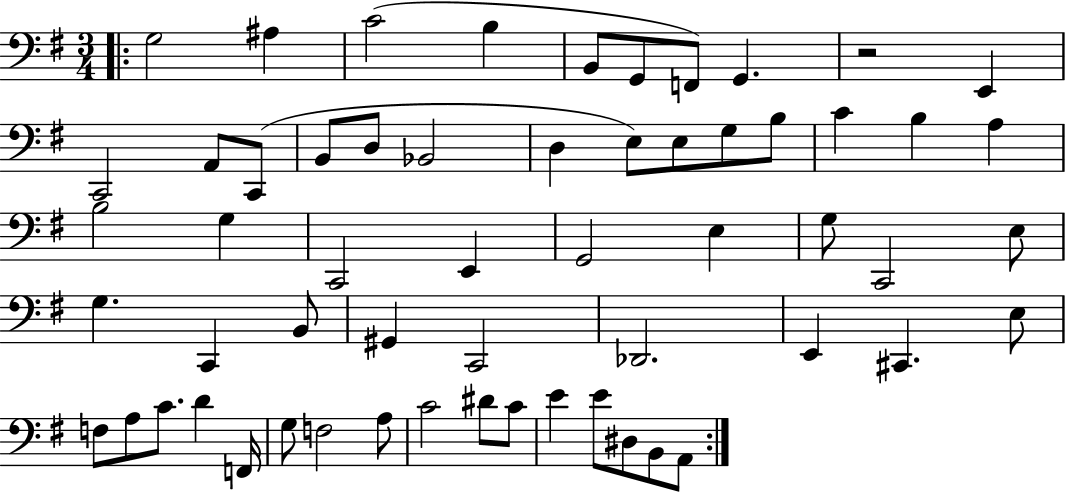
G3/h A#3/q C4/h B3/q B2/e G2/e F2/e G2/q. R/h E2/q C2/h A2/e C2/e B2/e D3/e Bb2/h D3/q E3/e E3/e G3/e B3/e C4/q B3/q A3/q B3/h G3/q C2/h E2/q G2/h E3/q G3/e C2/h E3/e G3/q. C2/q B2/e G#2/q C2/h Db2/h. E2/q C#2/q. E3/e F3/e A3/e C4/e. D4/q F2/s G3/e F3/h A3/e C4/h D#4/e C4/e E4/q E4/e D#3/e B2/e A2/e